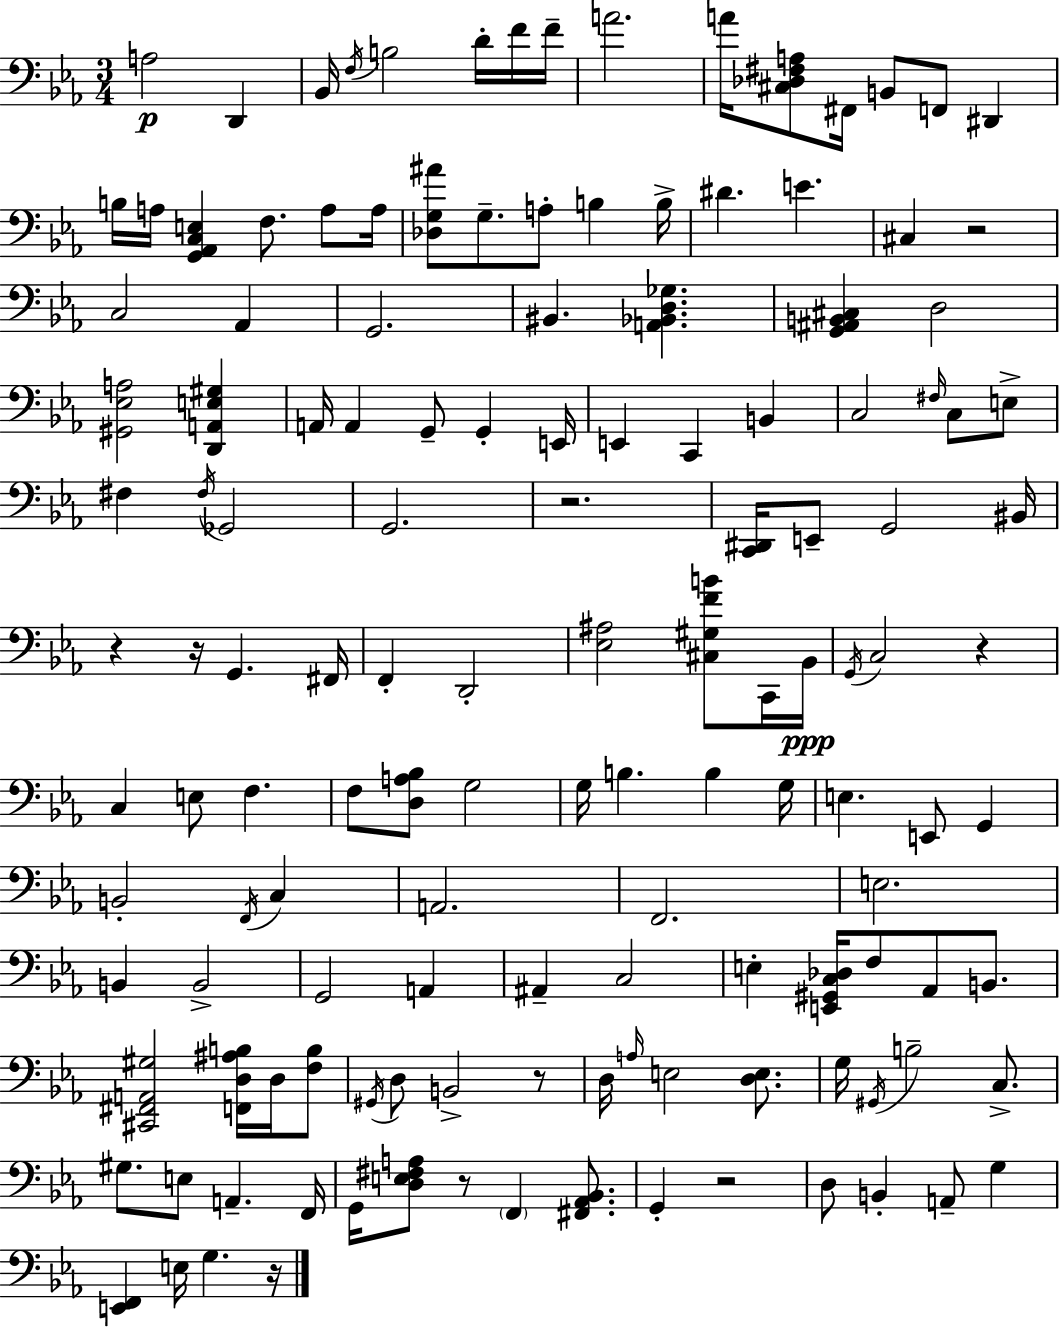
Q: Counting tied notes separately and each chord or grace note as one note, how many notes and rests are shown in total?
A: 138